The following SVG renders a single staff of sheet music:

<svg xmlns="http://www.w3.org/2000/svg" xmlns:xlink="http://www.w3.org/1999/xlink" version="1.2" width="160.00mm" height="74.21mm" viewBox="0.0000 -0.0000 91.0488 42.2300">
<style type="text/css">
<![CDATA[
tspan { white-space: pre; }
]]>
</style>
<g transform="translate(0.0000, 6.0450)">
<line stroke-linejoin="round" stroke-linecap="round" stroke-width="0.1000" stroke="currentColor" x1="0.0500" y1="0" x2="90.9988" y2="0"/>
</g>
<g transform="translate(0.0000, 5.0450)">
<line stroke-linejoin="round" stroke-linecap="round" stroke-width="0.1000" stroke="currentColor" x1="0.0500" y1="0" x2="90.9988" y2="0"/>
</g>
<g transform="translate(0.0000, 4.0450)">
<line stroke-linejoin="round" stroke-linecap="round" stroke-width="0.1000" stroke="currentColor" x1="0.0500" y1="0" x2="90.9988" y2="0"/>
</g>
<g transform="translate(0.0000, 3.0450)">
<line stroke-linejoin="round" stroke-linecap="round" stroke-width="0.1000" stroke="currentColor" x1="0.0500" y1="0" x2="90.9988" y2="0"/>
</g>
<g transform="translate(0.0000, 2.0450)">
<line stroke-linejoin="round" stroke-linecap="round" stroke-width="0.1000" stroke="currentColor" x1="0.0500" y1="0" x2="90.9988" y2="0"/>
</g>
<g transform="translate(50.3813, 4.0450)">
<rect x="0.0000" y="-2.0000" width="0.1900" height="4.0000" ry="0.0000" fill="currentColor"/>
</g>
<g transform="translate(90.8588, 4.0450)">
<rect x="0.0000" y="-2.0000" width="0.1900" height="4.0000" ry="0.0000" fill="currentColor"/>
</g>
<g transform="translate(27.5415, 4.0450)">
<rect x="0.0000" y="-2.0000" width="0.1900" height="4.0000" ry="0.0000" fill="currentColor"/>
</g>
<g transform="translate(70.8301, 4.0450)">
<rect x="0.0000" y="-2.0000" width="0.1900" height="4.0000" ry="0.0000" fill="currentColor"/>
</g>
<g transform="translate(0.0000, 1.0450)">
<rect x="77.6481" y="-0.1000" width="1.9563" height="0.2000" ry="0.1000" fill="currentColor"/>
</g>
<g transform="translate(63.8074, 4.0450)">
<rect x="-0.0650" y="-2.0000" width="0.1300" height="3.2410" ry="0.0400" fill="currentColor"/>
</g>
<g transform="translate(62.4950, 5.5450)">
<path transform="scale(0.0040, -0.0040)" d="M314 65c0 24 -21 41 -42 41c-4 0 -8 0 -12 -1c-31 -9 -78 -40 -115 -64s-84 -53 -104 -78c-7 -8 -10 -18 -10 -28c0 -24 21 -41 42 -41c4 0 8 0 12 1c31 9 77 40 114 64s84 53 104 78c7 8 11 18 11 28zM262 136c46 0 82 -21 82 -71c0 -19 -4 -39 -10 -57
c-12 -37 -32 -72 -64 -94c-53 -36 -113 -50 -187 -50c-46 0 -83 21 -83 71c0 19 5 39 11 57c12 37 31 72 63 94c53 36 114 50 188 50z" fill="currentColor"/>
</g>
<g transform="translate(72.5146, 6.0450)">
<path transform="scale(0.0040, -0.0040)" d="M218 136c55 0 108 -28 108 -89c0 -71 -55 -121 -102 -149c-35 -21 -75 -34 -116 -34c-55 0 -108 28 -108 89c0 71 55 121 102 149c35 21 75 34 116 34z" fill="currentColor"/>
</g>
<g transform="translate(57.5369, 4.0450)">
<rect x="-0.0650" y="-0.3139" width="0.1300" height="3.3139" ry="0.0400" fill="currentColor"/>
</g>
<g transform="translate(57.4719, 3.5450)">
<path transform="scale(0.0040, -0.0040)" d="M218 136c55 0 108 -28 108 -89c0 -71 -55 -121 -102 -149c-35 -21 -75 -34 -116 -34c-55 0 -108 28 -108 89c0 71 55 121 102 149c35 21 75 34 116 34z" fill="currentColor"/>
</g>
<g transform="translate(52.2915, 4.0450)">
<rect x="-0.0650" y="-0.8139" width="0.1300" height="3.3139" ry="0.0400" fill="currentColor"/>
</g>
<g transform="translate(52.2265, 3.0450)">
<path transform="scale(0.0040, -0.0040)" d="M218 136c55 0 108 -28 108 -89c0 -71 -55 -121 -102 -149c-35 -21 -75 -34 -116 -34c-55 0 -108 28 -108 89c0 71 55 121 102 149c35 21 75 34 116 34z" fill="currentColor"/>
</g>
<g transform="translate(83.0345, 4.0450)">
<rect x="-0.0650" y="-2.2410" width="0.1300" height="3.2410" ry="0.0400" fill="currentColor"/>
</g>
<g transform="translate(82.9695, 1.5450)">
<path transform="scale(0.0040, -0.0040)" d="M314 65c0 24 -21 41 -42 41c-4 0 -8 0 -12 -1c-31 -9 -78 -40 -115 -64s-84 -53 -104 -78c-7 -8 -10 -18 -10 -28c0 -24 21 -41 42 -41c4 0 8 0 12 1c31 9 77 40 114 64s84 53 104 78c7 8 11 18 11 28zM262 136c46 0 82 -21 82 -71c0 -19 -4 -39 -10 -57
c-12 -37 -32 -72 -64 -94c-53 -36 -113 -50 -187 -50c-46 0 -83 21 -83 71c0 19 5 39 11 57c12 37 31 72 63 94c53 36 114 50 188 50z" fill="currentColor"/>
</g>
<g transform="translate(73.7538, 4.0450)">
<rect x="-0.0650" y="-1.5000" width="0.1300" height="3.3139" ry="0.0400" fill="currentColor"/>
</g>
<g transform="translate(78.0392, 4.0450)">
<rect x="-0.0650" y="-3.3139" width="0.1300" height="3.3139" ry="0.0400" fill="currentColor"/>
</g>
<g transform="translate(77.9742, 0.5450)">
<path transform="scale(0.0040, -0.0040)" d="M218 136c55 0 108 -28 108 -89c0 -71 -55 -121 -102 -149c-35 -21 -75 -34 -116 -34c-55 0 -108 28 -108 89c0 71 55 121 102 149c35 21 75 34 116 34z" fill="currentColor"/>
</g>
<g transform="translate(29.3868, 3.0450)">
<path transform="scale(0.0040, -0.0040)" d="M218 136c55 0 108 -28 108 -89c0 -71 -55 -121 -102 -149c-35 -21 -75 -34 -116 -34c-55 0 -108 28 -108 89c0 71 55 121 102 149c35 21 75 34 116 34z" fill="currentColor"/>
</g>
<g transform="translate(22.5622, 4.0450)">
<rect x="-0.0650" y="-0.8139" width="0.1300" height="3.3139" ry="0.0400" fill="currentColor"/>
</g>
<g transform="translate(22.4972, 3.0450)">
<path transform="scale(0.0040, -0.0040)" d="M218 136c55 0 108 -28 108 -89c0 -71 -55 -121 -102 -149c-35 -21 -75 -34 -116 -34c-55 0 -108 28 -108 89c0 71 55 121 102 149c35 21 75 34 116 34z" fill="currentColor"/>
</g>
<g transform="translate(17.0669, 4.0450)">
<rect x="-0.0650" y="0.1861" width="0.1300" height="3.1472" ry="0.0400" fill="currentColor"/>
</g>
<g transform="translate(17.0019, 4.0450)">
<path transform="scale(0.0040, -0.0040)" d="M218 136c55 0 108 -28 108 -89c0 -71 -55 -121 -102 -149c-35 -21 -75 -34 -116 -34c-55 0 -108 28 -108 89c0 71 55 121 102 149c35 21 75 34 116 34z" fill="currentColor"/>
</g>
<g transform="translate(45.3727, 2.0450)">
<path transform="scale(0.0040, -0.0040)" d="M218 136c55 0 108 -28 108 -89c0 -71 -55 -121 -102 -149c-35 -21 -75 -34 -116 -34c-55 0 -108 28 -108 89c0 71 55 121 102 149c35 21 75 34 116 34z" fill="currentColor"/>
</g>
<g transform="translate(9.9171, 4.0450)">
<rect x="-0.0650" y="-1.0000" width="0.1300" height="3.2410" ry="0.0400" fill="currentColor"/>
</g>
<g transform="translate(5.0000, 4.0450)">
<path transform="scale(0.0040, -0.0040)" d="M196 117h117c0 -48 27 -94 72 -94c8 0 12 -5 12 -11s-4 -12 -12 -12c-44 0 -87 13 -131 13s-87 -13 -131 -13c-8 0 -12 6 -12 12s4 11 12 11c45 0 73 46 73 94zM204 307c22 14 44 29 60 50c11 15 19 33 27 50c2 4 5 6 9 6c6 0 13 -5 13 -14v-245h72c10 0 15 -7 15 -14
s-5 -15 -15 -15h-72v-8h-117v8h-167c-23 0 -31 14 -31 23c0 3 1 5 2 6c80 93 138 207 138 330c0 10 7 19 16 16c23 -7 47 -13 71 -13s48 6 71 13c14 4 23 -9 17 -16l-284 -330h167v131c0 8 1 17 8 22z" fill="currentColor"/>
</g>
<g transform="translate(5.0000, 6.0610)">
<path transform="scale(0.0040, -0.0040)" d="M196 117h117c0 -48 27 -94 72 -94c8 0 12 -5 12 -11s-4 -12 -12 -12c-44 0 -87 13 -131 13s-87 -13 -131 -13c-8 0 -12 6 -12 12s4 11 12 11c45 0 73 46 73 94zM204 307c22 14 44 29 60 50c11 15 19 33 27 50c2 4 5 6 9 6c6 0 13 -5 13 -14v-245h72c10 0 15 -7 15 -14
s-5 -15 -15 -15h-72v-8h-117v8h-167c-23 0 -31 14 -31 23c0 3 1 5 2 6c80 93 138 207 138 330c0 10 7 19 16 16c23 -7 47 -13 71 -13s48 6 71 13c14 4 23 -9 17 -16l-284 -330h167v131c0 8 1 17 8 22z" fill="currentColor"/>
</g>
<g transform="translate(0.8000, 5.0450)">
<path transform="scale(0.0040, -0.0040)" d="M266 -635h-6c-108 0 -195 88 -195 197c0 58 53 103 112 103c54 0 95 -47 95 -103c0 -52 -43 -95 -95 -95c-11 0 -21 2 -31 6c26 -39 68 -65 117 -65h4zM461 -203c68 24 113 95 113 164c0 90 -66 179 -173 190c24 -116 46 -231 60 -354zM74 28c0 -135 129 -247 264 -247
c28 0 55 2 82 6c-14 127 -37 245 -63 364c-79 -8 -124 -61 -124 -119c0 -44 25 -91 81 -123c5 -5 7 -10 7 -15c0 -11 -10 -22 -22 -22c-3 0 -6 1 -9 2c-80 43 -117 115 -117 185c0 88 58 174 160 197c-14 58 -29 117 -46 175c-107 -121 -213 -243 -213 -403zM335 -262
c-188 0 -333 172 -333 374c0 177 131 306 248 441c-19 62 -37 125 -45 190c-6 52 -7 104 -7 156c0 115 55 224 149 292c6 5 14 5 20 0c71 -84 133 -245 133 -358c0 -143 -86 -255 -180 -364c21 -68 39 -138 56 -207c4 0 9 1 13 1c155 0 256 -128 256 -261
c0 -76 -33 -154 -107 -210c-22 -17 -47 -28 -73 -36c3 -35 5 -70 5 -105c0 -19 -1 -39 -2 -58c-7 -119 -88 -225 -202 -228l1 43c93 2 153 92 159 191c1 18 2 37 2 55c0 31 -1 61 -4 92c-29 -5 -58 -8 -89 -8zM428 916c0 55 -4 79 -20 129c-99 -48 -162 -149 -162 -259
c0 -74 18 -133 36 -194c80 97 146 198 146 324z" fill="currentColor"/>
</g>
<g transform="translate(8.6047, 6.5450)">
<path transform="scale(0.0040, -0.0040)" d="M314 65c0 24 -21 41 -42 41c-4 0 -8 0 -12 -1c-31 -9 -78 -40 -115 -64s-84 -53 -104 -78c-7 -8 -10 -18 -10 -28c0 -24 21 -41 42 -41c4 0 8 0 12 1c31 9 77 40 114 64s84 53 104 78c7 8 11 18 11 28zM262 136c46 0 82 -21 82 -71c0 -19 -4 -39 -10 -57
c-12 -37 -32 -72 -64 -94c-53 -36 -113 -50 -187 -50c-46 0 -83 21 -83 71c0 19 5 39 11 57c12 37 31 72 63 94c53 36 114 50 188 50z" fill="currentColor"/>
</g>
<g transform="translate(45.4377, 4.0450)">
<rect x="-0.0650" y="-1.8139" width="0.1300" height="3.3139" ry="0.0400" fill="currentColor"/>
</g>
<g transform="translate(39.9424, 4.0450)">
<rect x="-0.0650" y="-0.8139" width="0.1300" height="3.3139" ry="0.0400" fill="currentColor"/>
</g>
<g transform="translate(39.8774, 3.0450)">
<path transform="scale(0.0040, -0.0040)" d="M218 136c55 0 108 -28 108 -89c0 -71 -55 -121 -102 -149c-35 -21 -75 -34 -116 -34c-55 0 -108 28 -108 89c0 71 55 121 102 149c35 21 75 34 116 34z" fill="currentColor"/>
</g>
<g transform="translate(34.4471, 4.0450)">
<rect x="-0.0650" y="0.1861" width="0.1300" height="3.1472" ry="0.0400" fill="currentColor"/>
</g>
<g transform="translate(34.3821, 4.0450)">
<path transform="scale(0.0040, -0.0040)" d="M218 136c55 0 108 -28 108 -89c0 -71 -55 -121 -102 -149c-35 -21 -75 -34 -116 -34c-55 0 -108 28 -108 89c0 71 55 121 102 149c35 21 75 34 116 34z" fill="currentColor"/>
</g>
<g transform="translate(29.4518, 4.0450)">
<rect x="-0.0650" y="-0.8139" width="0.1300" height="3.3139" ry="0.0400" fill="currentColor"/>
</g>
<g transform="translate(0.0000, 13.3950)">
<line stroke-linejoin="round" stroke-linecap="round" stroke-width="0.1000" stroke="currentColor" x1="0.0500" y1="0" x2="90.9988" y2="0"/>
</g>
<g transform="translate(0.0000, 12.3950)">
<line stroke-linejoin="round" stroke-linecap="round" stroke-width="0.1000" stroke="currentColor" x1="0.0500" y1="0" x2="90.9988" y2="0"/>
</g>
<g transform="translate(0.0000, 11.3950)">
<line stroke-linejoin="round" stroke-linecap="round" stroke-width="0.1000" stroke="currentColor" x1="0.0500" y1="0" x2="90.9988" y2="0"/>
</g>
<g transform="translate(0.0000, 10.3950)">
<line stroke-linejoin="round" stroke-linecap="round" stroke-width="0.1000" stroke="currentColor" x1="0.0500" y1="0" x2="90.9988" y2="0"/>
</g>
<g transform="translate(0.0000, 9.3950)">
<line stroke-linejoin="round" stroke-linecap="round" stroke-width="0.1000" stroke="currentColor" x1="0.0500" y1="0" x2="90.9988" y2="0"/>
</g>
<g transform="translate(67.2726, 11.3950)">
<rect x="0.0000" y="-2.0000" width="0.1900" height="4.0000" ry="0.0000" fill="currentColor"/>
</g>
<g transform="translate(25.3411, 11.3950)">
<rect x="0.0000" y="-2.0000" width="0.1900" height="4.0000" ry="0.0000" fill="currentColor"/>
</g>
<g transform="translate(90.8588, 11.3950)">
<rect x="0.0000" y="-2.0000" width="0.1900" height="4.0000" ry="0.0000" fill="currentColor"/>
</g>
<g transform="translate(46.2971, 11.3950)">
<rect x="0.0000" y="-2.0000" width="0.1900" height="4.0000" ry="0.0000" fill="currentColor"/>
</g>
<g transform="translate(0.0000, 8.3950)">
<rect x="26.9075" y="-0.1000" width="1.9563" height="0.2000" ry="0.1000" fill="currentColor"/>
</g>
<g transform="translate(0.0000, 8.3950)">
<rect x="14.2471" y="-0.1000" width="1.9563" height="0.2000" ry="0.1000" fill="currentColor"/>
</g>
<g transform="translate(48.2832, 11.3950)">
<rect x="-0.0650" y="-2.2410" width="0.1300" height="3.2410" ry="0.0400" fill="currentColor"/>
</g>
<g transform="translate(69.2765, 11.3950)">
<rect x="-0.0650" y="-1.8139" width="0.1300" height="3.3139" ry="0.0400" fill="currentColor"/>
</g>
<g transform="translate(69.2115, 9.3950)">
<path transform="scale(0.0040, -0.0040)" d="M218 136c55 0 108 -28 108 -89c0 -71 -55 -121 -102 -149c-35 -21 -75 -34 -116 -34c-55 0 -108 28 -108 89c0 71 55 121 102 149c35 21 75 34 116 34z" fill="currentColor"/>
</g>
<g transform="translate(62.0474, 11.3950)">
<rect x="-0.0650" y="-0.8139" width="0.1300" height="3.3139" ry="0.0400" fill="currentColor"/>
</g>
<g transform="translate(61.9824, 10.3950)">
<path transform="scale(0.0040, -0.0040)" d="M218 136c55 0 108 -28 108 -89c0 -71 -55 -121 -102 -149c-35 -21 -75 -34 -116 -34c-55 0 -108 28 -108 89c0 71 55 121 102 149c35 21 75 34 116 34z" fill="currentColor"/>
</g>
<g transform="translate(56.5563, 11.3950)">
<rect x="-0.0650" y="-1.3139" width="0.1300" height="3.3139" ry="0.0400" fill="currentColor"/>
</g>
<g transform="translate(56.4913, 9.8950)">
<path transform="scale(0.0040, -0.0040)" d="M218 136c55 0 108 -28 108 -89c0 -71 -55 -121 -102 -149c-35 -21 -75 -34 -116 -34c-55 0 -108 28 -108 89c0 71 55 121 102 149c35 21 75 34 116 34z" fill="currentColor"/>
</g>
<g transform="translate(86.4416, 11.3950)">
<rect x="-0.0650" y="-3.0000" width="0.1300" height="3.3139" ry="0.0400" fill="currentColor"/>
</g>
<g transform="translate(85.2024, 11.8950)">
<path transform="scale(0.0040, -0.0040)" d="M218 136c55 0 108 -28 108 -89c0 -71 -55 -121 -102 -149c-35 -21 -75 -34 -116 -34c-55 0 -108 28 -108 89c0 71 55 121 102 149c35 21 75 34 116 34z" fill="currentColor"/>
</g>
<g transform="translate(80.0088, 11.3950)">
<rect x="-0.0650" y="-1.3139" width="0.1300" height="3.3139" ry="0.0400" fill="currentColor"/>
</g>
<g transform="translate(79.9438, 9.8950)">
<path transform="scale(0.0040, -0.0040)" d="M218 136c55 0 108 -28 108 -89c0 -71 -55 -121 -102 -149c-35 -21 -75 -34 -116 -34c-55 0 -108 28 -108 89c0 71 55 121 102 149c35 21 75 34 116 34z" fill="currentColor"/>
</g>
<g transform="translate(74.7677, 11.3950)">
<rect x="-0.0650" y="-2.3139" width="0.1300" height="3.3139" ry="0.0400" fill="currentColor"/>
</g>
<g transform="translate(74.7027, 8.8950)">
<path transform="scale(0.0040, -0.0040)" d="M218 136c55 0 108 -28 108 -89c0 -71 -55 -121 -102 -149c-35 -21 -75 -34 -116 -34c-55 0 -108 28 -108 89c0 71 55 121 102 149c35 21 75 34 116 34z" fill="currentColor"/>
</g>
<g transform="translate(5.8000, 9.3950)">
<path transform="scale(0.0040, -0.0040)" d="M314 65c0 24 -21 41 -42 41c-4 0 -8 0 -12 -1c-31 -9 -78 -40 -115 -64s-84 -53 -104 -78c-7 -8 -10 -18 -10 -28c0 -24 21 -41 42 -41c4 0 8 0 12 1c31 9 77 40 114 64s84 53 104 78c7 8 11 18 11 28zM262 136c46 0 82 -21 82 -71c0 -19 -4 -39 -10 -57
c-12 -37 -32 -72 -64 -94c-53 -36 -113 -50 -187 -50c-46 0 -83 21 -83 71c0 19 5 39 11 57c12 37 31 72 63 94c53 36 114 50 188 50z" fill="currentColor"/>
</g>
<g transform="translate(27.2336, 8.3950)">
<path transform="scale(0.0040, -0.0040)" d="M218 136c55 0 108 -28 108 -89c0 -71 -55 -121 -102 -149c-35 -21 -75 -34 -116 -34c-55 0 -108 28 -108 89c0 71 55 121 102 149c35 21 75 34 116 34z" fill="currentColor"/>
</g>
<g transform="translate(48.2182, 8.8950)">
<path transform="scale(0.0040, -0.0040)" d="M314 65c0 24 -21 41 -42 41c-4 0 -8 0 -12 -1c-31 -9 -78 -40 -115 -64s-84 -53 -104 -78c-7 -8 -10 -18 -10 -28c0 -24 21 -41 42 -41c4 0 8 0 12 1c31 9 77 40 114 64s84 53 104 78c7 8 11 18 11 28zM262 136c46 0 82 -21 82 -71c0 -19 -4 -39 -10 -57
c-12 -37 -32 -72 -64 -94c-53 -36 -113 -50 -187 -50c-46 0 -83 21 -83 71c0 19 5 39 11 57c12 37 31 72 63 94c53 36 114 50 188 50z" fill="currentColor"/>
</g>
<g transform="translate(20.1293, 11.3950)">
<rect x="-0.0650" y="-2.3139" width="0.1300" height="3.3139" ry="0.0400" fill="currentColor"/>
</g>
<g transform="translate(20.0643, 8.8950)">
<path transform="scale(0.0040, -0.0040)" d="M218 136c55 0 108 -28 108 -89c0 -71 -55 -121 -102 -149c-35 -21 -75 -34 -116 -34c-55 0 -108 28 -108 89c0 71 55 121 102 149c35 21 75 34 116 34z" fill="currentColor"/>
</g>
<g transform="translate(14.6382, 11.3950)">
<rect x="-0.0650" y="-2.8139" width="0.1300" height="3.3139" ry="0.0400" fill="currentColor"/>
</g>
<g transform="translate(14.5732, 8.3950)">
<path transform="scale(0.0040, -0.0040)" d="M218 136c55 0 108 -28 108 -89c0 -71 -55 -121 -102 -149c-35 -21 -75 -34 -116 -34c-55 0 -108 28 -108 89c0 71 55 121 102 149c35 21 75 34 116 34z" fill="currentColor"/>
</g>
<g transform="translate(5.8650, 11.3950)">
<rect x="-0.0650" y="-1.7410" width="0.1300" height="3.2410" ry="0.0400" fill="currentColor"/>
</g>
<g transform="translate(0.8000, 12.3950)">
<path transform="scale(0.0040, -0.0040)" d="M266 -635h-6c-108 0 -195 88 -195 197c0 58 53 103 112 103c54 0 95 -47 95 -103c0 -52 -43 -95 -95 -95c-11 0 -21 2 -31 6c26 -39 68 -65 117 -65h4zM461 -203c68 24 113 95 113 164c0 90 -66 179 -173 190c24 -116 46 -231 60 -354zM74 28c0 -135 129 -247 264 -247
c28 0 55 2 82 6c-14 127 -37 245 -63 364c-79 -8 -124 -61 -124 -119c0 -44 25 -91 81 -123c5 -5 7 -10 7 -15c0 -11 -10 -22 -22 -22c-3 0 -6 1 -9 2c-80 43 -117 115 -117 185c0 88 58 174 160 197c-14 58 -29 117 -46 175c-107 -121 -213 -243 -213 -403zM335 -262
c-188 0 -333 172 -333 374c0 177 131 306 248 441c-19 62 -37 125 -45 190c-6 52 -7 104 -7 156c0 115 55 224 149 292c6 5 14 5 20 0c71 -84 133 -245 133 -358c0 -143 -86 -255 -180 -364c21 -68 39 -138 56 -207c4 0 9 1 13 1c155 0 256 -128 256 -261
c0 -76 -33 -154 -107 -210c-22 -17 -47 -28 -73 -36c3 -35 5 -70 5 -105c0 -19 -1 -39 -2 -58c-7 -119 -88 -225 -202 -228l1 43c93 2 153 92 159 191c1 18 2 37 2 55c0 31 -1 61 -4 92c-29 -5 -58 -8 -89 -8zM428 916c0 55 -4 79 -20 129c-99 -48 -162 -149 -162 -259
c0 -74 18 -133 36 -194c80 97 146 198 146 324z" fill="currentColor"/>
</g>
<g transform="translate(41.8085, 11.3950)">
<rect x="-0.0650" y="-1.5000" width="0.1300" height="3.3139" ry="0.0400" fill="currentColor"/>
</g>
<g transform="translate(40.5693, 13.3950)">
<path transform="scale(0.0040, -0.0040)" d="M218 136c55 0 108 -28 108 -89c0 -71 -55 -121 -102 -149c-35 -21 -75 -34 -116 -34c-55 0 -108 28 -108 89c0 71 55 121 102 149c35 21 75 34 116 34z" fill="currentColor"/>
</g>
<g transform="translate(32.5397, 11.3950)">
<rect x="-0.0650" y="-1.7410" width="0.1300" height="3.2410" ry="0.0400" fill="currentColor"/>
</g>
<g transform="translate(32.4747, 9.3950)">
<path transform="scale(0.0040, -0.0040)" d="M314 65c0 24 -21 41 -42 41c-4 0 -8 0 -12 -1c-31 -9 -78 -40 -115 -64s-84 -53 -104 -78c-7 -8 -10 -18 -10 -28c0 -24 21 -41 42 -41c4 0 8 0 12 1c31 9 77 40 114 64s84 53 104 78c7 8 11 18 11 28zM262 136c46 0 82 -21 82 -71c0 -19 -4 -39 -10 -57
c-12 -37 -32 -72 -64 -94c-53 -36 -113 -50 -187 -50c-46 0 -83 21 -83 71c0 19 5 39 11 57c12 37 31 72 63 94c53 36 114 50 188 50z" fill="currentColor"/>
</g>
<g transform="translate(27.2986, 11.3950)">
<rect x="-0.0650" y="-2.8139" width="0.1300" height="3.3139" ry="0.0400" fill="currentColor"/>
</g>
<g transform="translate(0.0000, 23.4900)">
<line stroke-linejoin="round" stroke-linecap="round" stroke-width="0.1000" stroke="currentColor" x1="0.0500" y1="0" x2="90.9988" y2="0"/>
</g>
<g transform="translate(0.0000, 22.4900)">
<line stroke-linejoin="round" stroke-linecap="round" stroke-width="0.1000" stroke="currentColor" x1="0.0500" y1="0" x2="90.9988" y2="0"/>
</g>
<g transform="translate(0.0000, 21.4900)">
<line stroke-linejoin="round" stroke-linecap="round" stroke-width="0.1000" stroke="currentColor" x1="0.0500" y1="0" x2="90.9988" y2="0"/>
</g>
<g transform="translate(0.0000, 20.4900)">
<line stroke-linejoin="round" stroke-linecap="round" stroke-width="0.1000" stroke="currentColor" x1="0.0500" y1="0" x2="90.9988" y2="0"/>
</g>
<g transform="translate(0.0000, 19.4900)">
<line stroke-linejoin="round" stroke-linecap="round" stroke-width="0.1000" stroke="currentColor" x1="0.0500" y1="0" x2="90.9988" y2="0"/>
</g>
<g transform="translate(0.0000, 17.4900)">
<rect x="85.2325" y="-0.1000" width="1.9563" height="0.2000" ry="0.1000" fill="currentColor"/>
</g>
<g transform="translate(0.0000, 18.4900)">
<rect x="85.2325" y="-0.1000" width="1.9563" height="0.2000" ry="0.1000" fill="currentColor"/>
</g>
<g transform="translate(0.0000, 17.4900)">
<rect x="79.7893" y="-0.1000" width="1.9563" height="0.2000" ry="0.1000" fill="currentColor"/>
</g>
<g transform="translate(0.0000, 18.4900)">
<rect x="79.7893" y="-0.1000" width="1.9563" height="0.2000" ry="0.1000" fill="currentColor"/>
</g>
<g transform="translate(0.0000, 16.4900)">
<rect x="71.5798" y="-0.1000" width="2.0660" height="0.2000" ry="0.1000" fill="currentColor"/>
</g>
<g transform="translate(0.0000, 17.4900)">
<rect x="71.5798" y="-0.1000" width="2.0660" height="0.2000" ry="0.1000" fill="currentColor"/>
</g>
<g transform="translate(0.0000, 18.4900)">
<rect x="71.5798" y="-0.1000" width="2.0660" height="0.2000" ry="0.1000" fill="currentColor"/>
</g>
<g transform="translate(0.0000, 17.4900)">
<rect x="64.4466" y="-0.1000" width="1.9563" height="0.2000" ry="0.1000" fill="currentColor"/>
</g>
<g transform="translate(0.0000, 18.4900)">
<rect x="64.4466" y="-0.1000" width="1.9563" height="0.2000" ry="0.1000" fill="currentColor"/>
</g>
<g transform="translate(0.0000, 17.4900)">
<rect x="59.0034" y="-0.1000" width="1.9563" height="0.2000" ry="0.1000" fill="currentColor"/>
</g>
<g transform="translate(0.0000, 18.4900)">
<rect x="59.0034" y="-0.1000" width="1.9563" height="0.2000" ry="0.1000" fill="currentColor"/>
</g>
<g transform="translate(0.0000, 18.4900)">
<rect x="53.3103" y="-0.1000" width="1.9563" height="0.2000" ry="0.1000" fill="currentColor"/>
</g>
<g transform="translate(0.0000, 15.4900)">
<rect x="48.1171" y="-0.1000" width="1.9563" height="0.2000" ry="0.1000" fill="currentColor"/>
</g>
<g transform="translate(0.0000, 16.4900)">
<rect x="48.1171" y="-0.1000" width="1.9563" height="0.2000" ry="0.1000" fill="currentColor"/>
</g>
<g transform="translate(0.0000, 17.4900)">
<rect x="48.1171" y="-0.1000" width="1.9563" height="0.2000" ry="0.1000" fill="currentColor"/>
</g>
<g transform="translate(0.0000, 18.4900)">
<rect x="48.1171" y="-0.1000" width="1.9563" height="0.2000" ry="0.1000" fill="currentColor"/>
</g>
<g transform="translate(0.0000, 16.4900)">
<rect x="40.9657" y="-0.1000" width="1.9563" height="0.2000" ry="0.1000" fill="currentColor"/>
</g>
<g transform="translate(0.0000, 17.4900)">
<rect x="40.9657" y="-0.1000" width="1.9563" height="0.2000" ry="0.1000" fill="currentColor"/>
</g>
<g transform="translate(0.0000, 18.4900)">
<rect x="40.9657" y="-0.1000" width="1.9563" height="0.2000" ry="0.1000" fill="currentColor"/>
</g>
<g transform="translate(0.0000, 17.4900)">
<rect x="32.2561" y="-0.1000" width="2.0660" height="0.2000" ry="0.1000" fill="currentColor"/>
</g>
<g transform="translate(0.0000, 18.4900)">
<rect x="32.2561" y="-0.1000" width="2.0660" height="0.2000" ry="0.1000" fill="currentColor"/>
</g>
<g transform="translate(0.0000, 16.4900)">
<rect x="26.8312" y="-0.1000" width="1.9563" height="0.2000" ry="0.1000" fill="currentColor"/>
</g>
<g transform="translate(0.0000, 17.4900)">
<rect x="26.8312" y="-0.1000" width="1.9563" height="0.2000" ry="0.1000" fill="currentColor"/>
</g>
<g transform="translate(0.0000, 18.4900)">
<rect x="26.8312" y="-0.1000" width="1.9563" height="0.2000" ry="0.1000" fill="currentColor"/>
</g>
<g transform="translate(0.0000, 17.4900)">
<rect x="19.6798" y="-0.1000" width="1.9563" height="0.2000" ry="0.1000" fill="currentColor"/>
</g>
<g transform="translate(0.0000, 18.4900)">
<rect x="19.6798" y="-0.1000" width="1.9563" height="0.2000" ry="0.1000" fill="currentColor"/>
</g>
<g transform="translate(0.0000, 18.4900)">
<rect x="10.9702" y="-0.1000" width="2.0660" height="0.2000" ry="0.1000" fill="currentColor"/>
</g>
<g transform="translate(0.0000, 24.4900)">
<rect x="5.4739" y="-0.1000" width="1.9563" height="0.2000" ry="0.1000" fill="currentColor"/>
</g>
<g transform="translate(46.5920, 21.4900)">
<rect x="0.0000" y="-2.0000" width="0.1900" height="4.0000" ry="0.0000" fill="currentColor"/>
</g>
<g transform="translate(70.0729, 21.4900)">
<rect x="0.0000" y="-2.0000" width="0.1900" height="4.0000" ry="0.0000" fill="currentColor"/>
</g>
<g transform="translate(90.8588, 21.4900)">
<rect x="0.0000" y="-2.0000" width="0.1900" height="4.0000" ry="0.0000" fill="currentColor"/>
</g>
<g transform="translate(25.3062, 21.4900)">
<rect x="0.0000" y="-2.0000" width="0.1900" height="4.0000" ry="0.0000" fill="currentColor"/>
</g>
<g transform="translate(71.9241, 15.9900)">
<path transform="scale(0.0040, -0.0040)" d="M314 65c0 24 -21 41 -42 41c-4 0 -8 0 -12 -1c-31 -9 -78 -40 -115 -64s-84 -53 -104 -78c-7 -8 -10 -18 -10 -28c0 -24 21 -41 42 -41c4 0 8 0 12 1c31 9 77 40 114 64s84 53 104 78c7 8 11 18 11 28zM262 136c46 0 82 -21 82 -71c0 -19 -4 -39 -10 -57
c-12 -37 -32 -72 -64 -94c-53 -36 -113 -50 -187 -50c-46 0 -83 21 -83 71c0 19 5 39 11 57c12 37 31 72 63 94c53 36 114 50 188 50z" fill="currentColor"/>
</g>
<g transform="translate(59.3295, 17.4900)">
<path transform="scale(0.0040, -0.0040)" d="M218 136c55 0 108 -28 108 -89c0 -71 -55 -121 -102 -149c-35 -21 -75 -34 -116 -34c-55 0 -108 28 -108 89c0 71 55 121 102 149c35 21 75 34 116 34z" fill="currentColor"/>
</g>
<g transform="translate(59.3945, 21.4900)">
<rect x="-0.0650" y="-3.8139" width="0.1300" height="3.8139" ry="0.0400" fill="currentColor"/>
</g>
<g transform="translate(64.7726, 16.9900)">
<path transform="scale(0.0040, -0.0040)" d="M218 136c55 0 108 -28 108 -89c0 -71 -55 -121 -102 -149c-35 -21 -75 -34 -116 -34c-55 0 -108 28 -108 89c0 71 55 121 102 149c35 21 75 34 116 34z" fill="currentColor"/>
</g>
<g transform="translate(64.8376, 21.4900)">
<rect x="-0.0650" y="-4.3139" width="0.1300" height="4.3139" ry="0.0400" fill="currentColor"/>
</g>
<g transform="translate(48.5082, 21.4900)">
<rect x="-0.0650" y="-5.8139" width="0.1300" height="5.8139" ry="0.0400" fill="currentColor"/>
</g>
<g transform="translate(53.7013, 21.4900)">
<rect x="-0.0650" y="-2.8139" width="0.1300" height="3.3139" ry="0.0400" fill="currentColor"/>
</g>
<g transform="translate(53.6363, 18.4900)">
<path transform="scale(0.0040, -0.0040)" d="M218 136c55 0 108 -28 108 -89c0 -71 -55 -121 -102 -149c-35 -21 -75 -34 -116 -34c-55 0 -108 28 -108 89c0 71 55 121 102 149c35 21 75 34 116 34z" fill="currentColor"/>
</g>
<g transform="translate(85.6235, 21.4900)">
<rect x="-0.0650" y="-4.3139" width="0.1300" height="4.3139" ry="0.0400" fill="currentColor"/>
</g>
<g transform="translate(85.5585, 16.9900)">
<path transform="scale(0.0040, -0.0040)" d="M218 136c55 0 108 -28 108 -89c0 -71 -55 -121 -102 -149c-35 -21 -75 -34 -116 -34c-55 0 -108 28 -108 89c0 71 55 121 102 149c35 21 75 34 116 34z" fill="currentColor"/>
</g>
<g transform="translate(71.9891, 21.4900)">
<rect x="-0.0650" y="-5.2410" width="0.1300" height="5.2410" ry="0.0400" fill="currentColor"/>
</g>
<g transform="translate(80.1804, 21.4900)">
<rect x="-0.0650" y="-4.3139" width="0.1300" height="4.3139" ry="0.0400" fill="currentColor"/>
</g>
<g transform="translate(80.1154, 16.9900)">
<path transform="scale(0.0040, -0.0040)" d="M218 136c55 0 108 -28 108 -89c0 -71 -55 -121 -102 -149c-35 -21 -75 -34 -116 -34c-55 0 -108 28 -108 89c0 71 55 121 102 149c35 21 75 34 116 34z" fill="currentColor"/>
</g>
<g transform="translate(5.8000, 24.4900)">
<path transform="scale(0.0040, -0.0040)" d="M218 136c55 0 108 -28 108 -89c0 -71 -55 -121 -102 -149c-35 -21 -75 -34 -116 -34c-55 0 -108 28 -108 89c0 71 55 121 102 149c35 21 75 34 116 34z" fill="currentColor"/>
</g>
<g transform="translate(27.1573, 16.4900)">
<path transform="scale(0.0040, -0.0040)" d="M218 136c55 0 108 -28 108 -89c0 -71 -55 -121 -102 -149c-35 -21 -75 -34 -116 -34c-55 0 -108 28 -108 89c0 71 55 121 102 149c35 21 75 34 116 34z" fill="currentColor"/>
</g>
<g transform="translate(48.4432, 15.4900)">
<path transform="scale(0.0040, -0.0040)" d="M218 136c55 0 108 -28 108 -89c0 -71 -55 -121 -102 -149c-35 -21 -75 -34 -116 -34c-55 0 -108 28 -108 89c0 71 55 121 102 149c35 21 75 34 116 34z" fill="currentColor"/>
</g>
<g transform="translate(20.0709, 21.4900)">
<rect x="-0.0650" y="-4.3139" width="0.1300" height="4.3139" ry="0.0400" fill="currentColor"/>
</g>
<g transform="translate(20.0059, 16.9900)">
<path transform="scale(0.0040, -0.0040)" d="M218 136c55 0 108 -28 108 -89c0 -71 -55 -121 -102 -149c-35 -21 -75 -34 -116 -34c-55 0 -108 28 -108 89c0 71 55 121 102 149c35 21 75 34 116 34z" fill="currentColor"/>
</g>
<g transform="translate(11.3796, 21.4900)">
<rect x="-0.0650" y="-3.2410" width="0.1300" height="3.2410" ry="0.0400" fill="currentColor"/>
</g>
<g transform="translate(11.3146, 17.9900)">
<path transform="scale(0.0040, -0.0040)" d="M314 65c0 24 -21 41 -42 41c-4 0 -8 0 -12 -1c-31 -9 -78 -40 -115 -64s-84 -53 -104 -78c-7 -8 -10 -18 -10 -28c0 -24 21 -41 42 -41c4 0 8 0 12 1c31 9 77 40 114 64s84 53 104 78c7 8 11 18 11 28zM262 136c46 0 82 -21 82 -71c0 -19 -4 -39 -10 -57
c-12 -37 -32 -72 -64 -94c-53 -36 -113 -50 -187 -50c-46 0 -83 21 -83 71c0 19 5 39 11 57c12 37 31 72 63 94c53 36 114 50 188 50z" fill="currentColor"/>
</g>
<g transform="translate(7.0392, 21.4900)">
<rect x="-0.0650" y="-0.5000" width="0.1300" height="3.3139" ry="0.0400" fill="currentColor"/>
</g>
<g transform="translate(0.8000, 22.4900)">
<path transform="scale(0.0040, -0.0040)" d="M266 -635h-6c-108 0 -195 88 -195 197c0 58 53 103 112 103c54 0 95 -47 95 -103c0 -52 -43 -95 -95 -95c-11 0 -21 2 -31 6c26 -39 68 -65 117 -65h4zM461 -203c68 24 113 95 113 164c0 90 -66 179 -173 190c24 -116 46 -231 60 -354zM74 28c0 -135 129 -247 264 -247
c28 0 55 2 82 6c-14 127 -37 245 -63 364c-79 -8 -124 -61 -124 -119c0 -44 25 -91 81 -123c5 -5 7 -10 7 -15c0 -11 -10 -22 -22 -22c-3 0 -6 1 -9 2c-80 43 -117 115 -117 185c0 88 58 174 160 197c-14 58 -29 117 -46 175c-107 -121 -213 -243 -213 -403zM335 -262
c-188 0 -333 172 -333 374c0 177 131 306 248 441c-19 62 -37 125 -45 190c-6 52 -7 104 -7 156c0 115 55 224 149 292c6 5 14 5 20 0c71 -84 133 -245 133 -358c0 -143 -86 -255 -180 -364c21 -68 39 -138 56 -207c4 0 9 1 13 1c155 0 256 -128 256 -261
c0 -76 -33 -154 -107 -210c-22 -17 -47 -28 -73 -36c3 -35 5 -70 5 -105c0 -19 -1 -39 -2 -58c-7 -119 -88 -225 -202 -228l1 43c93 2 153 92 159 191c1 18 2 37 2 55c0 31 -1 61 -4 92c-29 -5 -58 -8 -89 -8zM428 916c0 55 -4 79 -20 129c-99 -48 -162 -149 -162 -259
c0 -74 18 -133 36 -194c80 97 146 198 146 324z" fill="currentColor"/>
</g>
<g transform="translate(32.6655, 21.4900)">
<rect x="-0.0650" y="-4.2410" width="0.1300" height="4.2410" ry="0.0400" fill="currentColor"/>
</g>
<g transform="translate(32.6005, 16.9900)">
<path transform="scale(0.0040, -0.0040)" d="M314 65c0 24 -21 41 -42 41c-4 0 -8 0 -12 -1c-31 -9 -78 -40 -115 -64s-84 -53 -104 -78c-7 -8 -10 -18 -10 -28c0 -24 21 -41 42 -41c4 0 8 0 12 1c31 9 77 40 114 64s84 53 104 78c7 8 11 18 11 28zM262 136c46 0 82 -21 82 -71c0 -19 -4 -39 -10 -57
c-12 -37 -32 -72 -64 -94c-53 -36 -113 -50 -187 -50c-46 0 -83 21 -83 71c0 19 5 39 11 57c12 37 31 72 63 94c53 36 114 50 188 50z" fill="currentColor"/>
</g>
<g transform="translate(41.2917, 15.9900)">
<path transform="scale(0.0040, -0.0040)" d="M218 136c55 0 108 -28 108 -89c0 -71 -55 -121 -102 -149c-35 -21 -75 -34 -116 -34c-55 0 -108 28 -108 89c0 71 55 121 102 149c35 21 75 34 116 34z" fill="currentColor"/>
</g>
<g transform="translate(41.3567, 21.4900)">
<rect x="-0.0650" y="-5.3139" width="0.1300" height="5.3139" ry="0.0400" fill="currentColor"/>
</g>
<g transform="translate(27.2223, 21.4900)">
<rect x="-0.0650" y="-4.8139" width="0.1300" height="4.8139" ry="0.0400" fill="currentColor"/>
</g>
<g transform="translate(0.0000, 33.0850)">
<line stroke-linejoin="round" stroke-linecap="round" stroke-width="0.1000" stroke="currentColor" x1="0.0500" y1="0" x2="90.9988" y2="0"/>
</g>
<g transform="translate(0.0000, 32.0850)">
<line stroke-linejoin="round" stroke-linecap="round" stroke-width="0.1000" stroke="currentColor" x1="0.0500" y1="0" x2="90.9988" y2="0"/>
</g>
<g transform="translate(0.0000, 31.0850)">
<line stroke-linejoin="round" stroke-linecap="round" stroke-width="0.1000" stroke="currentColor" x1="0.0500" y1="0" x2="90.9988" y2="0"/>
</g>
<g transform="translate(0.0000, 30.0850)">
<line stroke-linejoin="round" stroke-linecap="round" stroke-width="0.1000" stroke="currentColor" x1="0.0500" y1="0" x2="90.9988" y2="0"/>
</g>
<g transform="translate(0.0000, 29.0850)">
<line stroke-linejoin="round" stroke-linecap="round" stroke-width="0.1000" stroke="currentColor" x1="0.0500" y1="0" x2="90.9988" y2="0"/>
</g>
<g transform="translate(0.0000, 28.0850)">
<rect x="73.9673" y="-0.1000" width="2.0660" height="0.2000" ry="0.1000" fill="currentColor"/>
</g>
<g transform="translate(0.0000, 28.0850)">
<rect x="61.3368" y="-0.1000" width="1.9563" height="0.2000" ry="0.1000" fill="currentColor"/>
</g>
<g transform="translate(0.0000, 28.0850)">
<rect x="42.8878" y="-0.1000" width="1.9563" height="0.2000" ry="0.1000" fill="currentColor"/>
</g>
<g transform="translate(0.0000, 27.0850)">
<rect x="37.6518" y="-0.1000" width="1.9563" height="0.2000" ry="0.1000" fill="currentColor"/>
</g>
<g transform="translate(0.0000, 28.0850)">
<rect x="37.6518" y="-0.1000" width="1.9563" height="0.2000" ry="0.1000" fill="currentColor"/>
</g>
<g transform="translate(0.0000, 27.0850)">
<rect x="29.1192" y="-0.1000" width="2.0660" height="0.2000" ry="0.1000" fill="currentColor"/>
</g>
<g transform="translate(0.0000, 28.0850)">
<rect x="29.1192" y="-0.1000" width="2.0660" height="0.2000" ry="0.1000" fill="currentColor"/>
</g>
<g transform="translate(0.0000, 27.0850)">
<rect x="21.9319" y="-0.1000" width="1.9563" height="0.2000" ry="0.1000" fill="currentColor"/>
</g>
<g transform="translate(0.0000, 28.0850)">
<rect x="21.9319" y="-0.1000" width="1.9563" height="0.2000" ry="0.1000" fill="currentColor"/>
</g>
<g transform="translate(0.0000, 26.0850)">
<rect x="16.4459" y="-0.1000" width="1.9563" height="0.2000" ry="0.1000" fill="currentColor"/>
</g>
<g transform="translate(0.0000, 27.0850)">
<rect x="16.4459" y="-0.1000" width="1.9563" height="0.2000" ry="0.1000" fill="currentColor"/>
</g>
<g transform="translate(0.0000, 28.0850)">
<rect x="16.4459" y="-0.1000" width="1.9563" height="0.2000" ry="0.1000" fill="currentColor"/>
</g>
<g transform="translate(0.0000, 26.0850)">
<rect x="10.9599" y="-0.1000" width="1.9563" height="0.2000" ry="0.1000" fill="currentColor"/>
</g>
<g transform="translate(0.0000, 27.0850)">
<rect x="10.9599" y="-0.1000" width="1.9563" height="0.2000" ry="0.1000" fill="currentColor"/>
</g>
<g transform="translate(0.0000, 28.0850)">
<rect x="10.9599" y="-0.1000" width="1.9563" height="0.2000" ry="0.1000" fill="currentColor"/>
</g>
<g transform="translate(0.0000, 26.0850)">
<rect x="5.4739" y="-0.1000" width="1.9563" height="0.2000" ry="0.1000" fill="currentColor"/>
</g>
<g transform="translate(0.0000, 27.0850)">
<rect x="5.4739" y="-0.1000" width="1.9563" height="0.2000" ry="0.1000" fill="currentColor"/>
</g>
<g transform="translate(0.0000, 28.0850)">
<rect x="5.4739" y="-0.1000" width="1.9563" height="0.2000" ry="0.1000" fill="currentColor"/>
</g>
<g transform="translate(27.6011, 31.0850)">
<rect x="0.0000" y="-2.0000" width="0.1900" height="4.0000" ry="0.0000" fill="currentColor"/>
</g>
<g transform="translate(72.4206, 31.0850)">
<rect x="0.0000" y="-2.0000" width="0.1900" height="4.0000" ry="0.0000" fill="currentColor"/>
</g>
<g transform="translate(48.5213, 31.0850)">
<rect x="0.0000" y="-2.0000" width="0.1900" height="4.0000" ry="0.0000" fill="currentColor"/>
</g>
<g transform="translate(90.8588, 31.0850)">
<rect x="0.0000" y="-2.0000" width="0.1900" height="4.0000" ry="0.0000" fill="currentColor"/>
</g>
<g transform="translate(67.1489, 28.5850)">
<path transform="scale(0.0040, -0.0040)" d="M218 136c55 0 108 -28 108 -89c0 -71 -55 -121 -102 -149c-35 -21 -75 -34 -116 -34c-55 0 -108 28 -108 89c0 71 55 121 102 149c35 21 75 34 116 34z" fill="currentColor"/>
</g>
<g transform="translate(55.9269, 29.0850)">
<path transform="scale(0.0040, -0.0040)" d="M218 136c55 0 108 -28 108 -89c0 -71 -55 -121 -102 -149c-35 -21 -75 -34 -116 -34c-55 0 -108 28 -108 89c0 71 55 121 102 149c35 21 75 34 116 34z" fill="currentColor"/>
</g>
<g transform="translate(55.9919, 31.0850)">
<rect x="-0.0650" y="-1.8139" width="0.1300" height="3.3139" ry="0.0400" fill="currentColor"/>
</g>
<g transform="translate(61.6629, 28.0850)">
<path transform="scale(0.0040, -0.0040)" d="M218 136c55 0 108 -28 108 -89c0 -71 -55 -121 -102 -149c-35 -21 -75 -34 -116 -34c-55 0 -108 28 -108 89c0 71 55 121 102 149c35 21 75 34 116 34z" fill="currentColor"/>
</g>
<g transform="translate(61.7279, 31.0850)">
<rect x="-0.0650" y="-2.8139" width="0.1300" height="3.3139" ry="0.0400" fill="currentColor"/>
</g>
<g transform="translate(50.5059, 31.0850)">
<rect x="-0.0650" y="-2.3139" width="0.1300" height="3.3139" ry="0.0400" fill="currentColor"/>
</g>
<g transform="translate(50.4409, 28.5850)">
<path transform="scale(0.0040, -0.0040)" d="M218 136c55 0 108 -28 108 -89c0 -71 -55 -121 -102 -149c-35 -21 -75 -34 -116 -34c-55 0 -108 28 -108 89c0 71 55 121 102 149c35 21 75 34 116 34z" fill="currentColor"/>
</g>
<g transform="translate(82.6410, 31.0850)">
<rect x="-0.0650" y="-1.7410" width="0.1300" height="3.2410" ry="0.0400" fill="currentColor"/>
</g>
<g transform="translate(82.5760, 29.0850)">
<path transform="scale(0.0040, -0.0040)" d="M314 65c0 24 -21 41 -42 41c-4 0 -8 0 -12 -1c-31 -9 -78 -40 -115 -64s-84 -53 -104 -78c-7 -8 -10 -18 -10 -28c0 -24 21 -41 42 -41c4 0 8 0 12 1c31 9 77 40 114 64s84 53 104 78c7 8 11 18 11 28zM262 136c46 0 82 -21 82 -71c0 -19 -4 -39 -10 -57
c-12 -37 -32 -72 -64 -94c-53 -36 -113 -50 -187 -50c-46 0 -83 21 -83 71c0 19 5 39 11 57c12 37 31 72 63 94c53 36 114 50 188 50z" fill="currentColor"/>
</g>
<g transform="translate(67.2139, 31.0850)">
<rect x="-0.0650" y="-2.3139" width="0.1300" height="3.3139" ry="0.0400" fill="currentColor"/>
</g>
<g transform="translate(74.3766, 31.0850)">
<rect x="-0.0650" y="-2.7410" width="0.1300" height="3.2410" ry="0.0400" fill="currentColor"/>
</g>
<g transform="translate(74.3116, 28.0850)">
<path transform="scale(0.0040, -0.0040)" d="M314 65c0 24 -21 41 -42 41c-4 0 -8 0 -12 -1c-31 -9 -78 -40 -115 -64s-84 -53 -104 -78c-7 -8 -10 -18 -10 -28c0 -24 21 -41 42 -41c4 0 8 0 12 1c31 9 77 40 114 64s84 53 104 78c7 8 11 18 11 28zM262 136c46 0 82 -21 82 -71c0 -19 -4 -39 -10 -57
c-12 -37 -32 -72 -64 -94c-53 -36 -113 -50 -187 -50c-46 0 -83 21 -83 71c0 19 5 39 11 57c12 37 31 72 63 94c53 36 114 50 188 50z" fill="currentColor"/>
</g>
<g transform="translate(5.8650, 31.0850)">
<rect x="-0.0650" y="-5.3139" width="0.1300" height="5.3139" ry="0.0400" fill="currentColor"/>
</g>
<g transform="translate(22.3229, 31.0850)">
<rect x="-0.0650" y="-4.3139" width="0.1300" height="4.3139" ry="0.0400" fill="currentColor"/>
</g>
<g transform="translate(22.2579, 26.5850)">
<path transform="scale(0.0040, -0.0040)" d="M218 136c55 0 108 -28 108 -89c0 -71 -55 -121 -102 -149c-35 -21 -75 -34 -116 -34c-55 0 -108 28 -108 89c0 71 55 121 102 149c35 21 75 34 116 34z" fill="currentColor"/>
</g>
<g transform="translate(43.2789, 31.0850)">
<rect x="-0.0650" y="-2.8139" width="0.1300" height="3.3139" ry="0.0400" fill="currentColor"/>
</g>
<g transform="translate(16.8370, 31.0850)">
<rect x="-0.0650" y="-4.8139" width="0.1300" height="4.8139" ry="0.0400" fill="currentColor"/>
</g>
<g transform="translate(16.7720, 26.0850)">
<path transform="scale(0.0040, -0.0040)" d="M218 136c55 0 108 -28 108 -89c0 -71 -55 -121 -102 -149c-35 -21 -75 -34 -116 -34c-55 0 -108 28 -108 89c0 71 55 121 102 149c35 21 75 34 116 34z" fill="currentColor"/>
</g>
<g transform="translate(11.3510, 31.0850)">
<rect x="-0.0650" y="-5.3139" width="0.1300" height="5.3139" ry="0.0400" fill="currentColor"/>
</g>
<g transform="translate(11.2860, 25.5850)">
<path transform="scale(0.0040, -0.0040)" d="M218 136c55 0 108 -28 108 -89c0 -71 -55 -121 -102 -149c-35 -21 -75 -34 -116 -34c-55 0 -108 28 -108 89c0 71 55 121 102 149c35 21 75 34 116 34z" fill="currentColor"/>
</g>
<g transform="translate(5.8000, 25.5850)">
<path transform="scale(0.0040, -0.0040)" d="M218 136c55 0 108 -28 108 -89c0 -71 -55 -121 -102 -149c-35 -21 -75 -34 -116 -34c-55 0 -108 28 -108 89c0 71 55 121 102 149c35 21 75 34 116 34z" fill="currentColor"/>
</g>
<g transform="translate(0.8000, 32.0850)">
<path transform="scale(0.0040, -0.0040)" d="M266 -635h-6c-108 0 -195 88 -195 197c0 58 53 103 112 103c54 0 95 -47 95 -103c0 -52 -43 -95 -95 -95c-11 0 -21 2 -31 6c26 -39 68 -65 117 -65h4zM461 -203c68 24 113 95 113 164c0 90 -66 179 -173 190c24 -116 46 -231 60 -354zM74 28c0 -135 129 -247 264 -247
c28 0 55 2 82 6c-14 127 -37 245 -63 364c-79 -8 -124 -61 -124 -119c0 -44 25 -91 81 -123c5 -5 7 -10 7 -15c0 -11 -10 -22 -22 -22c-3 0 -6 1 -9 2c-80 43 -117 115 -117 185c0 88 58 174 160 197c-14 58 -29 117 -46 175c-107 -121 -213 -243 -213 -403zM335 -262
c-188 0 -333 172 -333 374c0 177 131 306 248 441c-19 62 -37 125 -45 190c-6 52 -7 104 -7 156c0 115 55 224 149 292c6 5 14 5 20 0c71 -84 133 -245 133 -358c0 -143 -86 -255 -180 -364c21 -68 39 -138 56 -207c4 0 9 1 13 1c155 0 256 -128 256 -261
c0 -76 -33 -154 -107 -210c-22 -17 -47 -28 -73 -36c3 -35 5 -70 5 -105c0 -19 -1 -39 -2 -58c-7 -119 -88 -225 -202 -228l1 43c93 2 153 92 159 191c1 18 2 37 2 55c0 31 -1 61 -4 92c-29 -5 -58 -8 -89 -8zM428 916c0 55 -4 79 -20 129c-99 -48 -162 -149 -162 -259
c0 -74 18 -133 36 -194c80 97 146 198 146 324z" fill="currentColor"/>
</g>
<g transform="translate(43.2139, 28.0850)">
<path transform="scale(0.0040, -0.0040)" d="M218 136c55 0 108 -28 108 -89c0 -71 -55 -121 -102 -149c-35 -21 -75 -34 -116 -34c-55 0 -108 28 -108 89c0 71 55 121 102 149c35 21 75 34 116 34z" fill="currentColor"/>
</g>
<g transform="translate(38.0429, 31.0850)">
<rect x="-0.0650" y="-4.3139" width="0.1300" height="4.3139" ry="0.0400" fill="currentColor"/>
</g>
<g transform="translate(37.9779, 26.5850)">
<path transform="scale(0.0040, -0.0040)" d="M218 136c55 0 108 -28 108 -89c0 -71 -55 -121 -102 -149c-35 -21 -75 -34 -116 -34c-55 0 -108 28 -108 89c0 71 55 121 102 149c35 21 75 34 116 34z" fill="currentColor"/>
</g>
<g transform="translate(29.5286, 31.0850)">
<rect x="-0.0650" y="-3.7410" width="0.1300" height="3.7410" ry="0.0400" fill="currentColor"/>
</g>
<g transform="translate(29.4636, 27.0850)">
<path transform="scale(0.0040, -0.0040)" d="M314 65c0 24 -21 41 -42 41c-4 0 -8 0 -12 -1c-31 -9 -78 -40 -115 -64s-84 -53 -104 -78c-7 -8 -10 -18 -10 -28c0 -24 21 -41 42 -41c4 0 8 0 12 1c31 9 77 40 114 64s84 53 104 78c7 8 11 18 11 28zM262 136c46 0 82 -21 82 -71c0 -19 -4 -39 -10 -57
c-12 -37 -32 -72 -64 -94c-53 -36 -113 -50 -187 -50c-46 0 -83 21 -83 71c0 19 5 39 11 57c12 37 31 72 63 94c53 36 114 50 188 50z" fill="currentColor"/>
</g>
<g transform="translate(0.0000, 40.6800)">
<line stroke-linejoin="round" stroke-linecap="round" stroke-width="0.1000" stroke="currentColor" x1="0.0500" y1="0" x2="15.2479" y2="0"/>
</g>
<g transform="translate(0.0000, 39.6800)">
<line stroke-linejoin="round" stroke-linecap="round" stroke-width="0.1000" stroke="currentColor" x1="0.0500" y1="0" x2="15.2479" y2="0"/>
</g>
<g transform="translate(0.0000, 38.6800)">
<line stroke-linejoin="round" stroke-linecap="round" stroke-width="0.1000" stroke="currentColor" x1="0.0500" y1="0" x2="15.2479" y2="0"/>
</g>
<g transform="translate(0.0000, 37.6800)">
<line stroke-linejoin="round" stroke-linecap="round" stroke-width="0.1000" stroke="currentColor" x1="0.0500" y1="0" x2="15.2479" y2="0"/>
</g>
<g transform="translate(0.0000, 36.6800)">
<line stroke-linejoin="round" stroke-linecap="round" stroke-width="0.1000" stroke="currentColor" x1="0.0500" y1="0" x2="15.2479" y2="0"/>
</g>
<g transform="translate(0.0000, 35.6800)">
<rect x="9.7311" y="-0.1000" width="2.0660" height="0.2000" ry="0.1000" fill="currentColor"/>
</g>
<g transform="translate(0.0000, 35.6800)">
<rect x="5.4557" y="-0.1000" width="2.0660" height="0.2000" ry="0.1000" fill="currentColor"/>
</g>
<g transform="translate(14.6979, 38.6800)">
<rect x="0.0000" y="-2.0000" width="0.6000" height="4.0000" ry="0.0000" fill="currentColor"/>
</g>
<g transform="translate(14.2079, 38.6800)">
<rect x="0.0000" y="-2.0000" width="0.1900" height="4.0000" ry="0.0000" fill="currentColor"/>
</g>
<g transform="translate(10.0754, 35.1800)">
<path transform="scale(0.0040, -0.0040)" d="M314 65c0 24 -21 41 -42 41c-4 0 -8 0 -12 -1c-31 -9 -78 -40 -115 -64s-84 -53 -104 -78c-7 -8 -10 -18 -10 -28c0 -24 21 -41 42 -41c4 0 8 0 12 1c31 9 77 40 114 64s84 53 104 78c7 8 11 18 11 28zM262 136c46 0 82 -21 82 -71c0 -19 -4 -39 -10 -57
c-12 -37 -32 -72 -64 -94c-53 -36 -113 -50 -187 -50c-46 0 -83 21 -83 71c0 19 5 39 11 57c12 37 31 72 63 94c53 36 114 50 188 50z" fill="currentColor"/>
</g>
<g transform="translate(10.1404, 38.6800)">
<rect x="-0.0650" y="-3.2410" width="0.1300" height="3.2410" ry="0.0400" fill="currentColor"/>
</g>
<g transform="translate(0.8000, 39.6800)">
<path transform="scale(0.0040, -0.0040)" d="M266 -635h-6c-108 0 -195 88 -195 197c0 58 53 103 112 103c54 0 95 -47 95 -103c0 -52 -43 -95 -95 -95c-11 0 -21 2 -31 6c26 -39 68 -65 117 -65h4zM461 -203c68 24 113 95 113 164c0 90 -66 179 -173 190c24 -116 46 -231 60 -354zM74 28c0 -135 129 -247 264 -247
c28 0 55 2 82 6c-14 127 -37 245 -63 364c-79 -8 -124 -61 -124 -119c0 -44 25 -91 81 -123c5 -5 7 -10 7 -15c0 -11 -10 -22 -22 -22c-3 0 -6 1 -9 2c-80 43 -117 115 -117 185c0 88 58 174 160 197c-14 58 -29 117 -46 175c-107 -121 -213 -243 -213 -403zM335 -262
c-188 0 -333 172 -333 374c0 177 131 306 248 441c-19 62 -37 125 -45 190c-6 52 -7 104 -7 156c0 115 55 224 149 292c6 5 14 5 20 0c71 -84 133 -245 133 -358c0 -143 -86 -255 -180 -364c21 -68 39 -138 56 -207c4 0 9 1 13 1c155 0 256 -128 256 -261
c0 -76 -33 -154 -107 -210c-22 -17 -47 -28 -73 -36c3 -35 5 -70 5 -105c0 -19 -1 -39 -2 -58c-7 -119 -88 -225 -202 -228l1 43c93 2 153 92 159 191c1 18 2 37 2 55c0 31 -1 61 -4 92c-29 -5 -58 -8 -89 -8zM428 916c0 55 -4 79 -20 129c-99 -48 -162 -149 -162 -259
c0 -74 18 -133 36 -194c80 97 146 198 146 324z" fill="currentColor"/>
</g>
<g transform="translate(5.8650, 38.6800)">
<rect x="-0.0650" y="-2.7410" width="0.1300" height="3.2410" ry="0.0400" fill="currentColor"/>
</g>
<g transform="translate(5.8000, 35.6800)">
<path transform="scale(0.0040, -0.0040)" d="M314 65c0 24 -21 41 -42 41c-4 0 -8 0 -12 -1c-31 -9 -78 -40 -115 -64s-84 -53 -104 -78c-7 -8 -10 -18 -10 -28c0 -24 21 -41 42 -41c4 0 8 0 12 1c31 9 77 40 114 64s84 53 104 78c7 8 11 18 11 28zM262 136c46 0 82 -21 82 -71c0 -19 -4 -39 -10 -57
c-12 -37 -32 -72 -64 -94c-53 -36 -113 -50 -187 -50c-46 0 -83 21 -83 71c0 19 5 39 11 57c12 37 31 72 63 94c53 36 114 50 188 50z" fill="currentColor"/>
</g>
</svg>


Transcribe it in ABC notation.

X:1
T:
M:4/4
L:1/8
K:C
D4 B2 d2 | d2 B2 d2 f2 | d2 c2 F4 | E2 b2 g4 |
f4 a2 g2 | a2 f4 E2 | g4 e2 d2 | f2 g2 e2 A2 |
C2 b4 d'2 | e'2 d'4 f'2 | g'2 a2 c'2 d'2 | f'4 d'2 d'2 |
f'2 f'2 e'2 d'2 | c'4 d'2 a2 | g2 f2 a2 g2 | a4 f4 |
a4 b4 |]